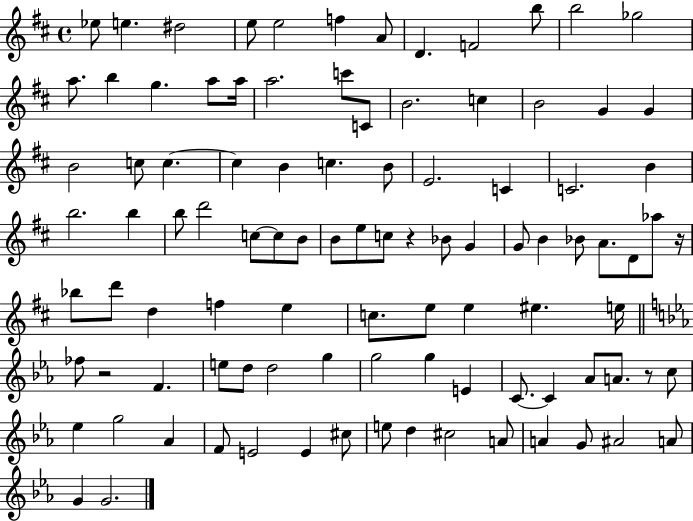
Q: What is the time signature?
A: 4/4